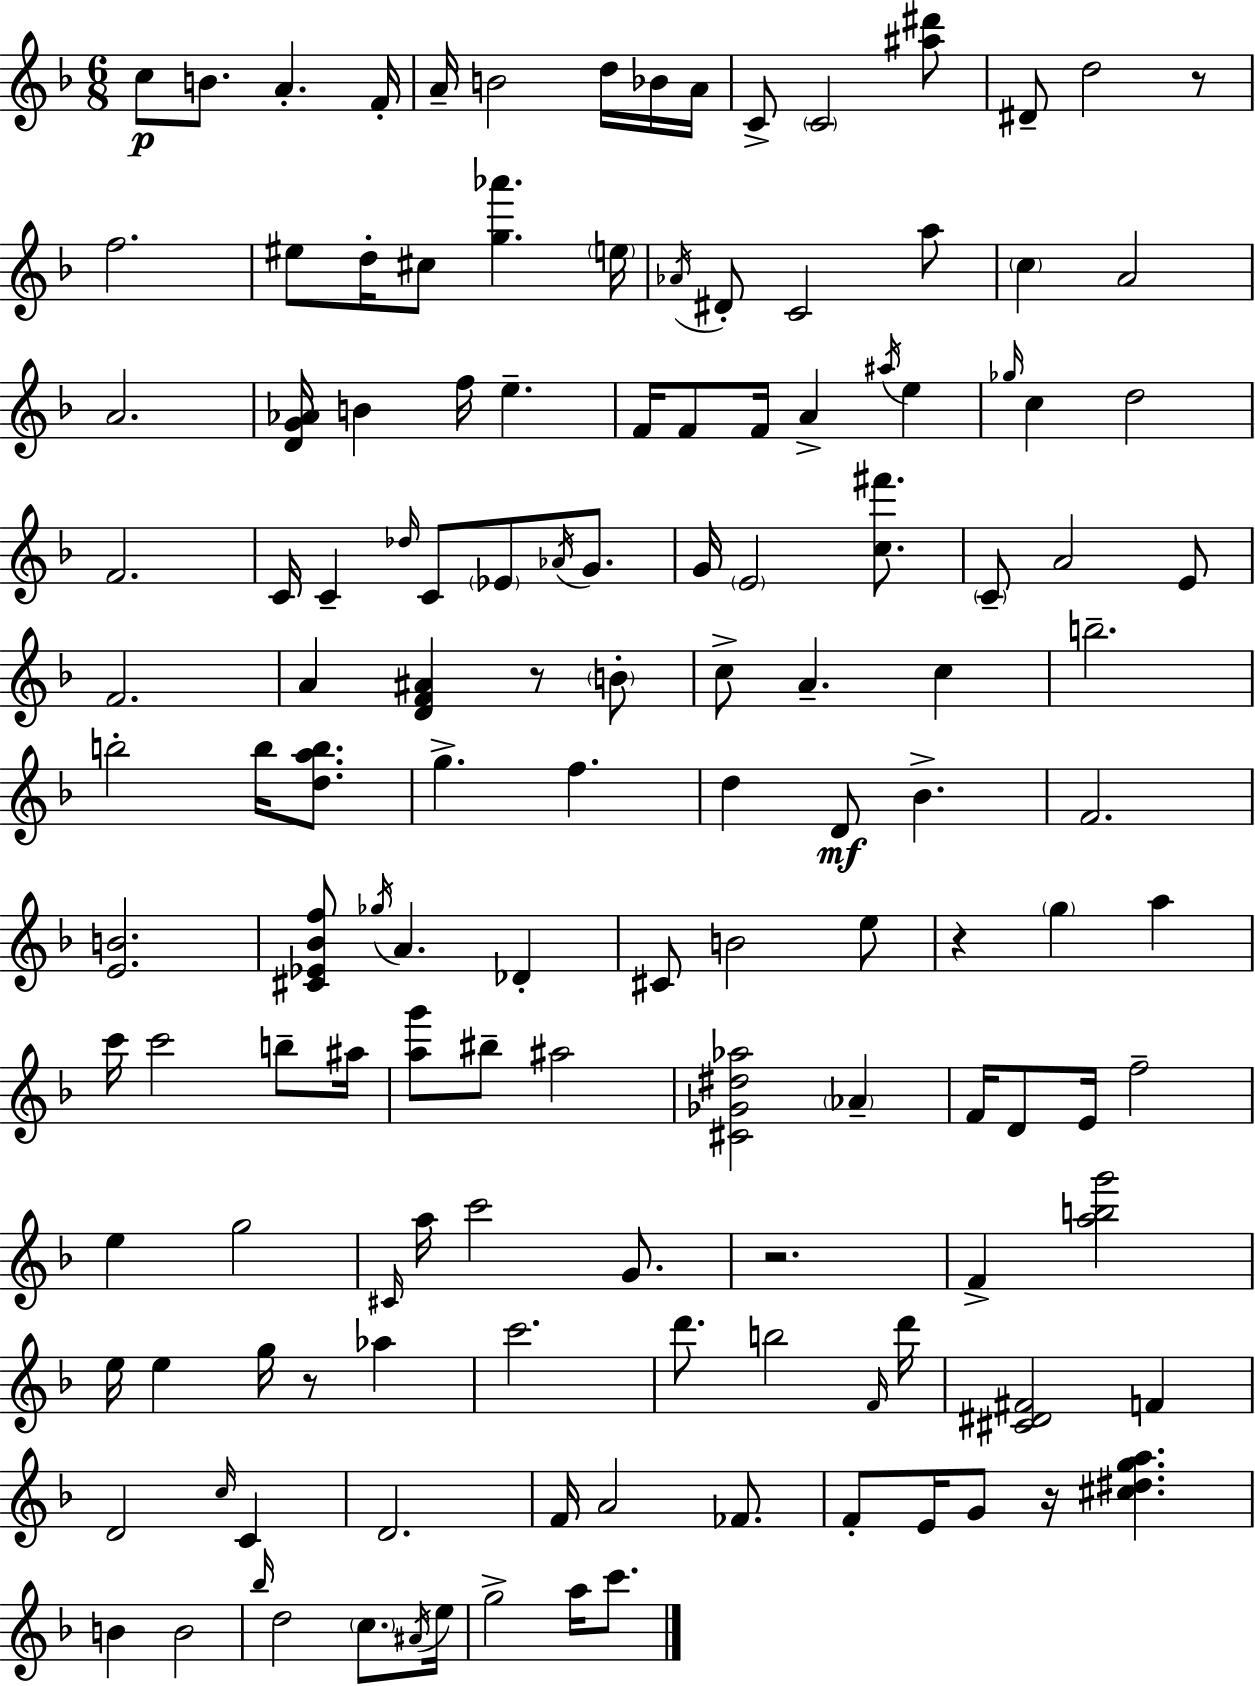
C5/e B4/e. A4/q. F4/s A4/s B4/h D5/s Bb4/s A4/s C4/e C4/h [A#5,D#6]/e D#4/e D5/h R/e F5/h. E#5/e D5/s C#5/e [G5,Ab6]/q. E5/s {Ab4/s} D#4/e C4/h A5/e C5/q A4/h A4/h. [D4,G4,Ab4]/s B4/q F5/s E5/q. F4/s F4/e F4/s A4/q {A#5/s} E5/q {Gb5/s} C5/q D5/h F4/h. C4/s C4/q {Db5/s} C4/e Eb4/e {Ab4/s} G4/e. G4/s E4/h [C5,F#6]/e. C4/e A4/h E4/e F4/h. A4/q [D4,F4,A#4]/q R/e B4/e C5/e A4/q. C5/q B5/h. B5/h B5/s [D5,A5,B5]/e. G5/q. F5/q. D5/q D4/e Bb4/q. F4/h. [E4,B4]/h. [C#4,Eb4,Bb4,F5]/e {Gb5/s} A4/q. Db4/q C#4/e B4/h E5/e R/q G5/q A5/q C6/s C6/h B5/e A#5/s [A5,G6]/e B#5/e A#5/h [C#4,Gb4,D#5,Ab5]/h Ab4/q F4/s D4/e E4/s F5/h E5/q G5/h {C#4/s} A5/s C6/h G4/e. R/h. F4/q [A5,B5,G6]/h E5/s E5/q G5/s R/e Ab5/q C6/h. D6/e. B5/h {F4/s} D6/s [C#4,D#4,F#4]/h F4/q D4/h {C5/s} C4/q D4/h. F4/s A4/h Fb4/e. F4/e E4/s G4/e R/s [C#5,D#5,G5,A5]/q. B4/q B4/h {Bb5/s} D5/h C5/e. {A#4/s} E5/s G5/h A5/s C6/e.